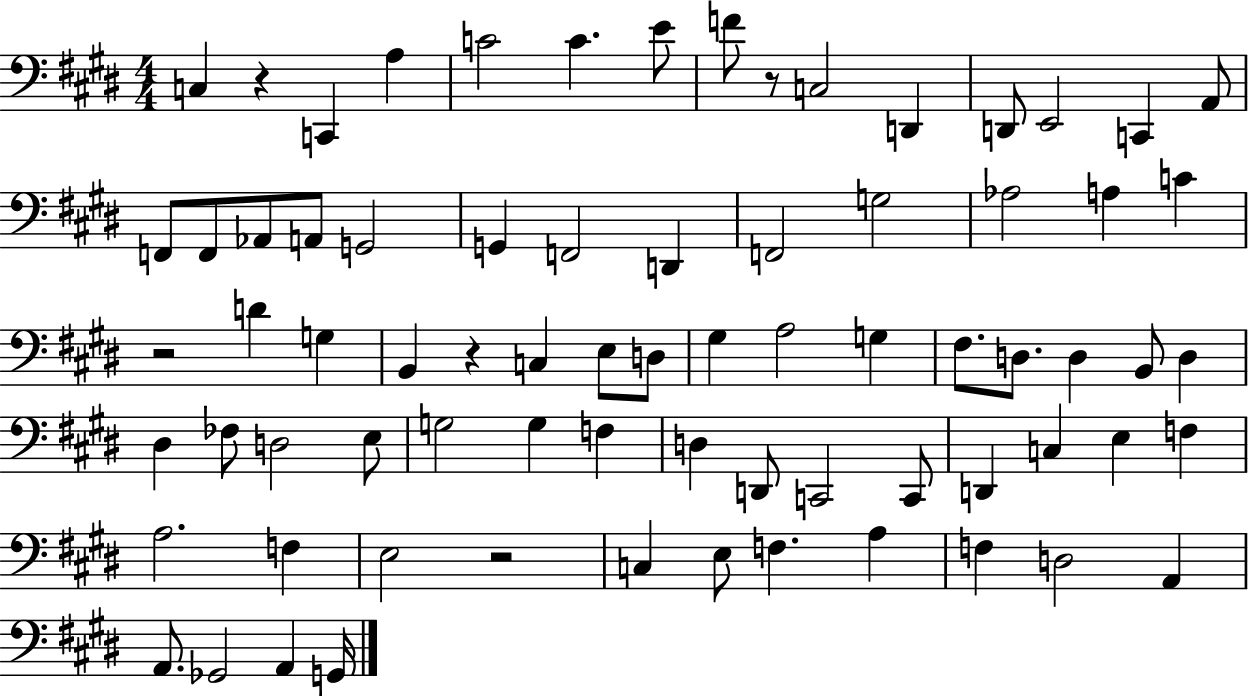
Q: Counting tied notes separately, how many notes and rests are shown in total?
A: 74